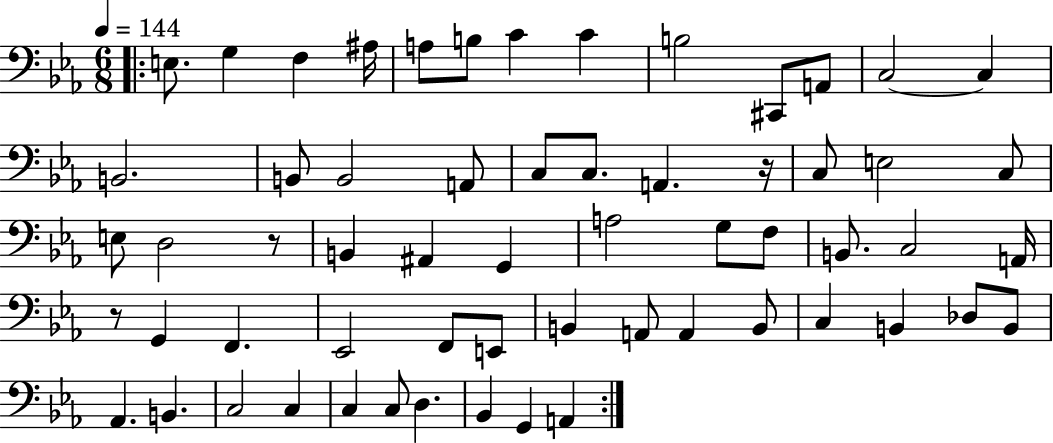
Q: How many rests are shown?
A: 3